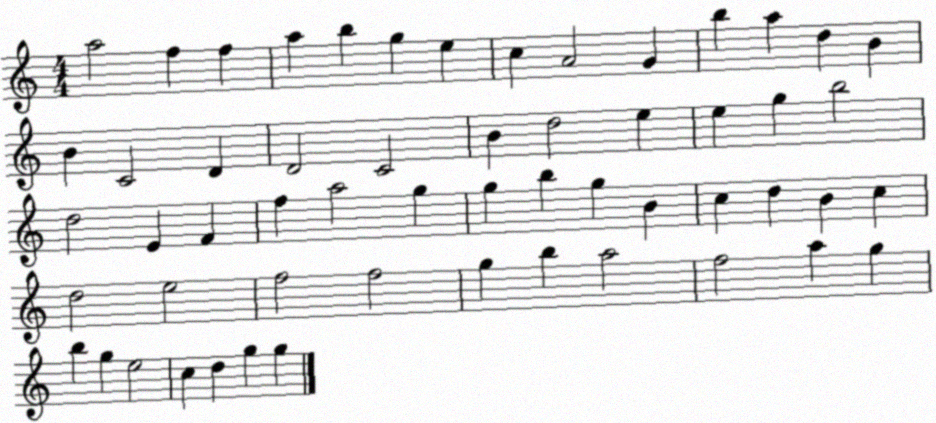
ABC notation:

X:1
T:
M:4/4
L:1/8
K:C
a4 f2 f2 | a2 b2 g2 e2 | c2 A4 G2 | b2 a2 d2 B2 |
B2 C4 D2 | D4 C4 | B2 d4 e2 | e2 g2 b4 |
d4 E2 F2 | f2 a4 g2 | g2 b2 g2 B2 | c2 d2 B2 c2 |
d4 e4 | f4 f4 | g2 b2 a4 | f4 a2 g2 |
b2 g2 e4 | c2 d2 g2 g2 |]